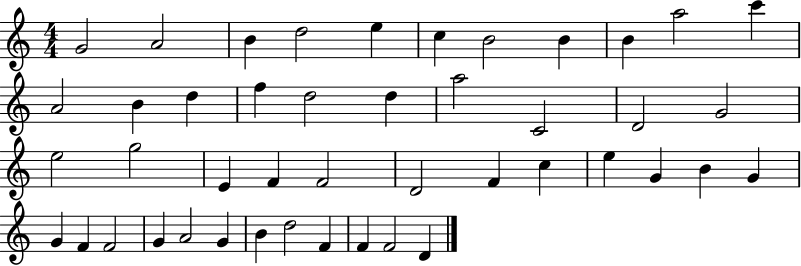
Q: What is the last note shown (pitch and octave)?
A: D4